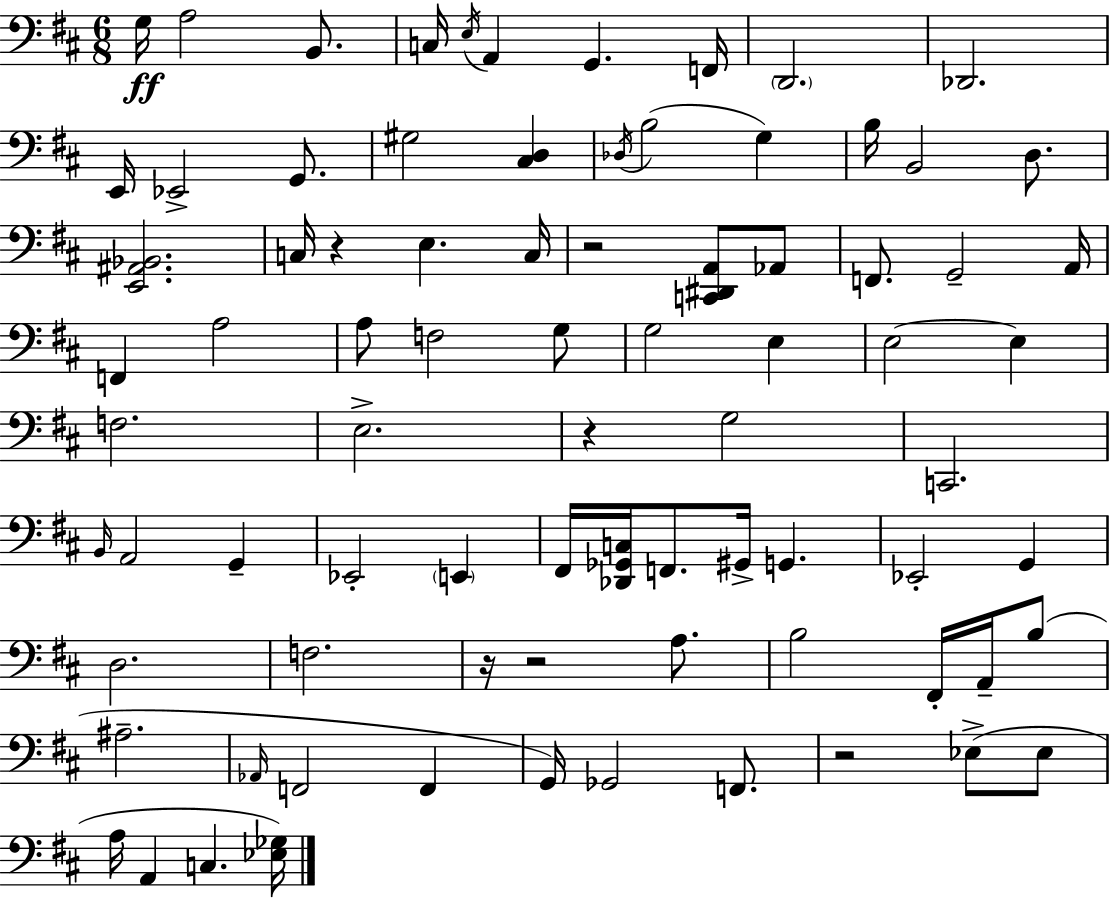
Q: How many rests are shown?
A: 6